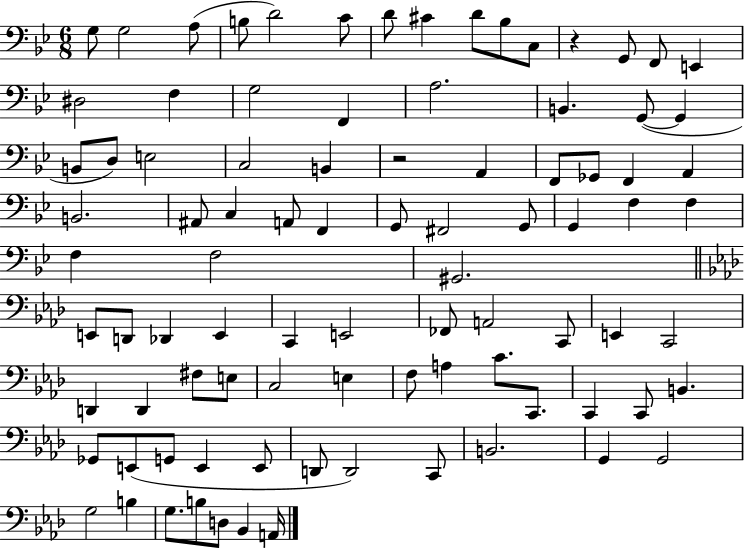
G3/e G3/h A3/e B3/e D4/h C4/e D4/e C#4/q D4/e Bb3/e C3/e R/q G2/e F2/e E2/q D#3/h F3/q G3/h F2/q A3/h. B2/q. G2/e G2/q B2/e D3/e E3/h C3/h B2/q R/h A2/q F2/e Gb2/e F2/q A2/q B2/h. A#2/e C3/q A2/e F2/q G2/e F#2/h G2/e G2/q F3/q F3/q F3/q F3/h G#2/h. E2/e D2/e Db2/q E2/q C2/q E2/h Fb2/e A2/h C2/e E2/q C2/h D2/q D2/q F#3/e E3/e C3/h E3/q F3/e A3/q C4/e. C2/e. C2/q C2/e B2/q. Gb2/e E2/e G2/e E2/q E2/e D2/e D2/h C2/e B2/h. G2/q G2/h G3/h B3/q G3/e. B3/e D3/e Bb2/q A2/s